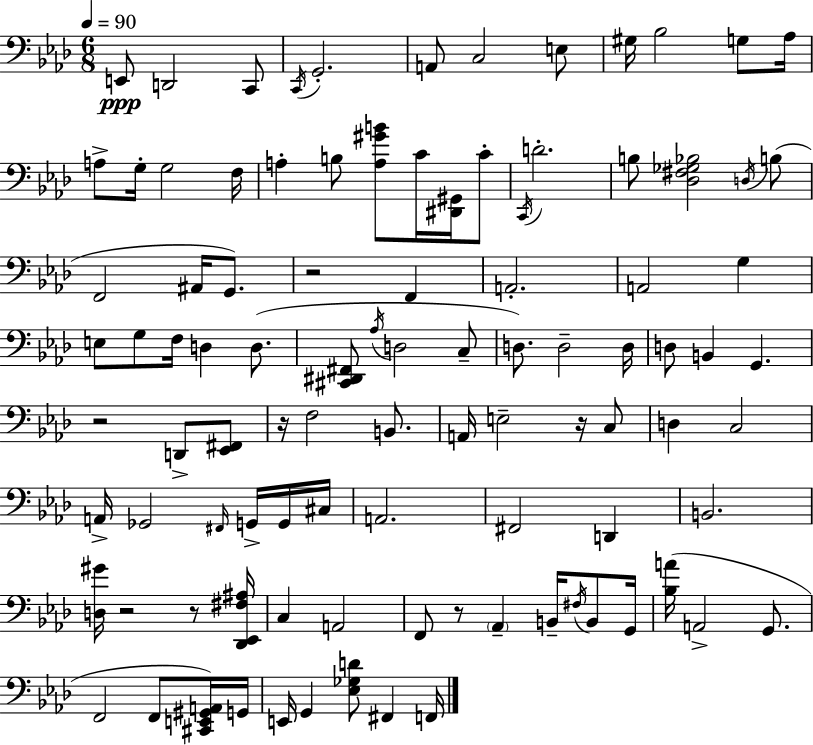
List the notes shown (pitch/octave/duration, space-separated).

E2/e D2/h C2/e {C2/s} G2/h. A2/e C3/h E3/e G#3/s Bb3/h G3/e Ab3/s A3/e G3/s G3/h F3/s A3/q B3/e [A3,G#4,B4]/e C4/s [D#2,G#2]/s C4/e {C2/s} D4/h. B3/e [Db3,F#3,Gb3,Bb3]/h {D3/s} B3/e F2/h A#2/s G2/e. R/h F2/q A2/h. A2/h G3/q E3/e G3/e F3/s D3/q D3/e. [C#2,D#2,F#2]/e {Ab3/s} D3/h C3/e D3/e. D3/h D3/s D3/e B2/q G2/q. R/h D2/e [Eb2,F#2]/e R/s F3/h B2/e. A2/s E3/h R/s C3/e D3/q C3/h A2/s Gb2/h {F#2/s} G2/s G2/s C#3/s A2/h. F#2/h D2/q B2/h. [D3,G#4]/s R/h R/e [Db2,Eb2,F#3,A#3]/s C3/q A2/h F2/e R/e Ab2/q B2/s {F#3/s} B2/e G2/s [Bb3,A4]/s A2/h G2/e. F2/h F2/e [C#2,E2,G#2,A2]/s G2/s E2/s G2/q [Eb3,Gb3,D4]/e F#2/q F2/s